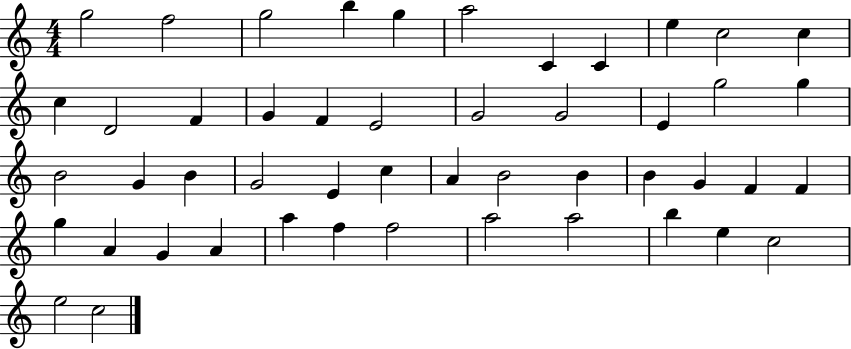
X:1
T:
M:4/4
L:1/8
K:C
g4 f4 | g4 b2 g2 | a4 C2 C2 | e2 c4 c2 |
c2 D4 F2 | G2 F2 E4 | G4 G4 | E2 g4 g2 |
B4 G2 B2 | G4 E2 c2 | A2 B4 B2 | B2 G2 F2 F2 |
g2 A2 G2 A2 | a2 f2 f4 | a4 a4 | b2 e2 c4 |
e4 c4 |]